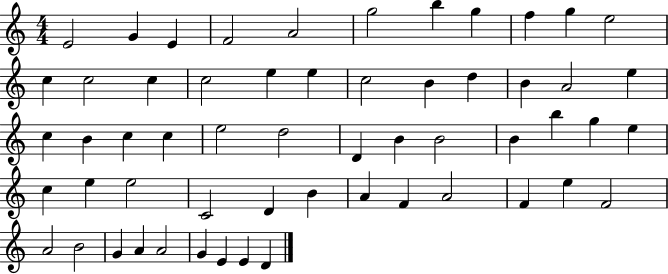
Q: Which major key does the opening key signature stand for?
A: C major